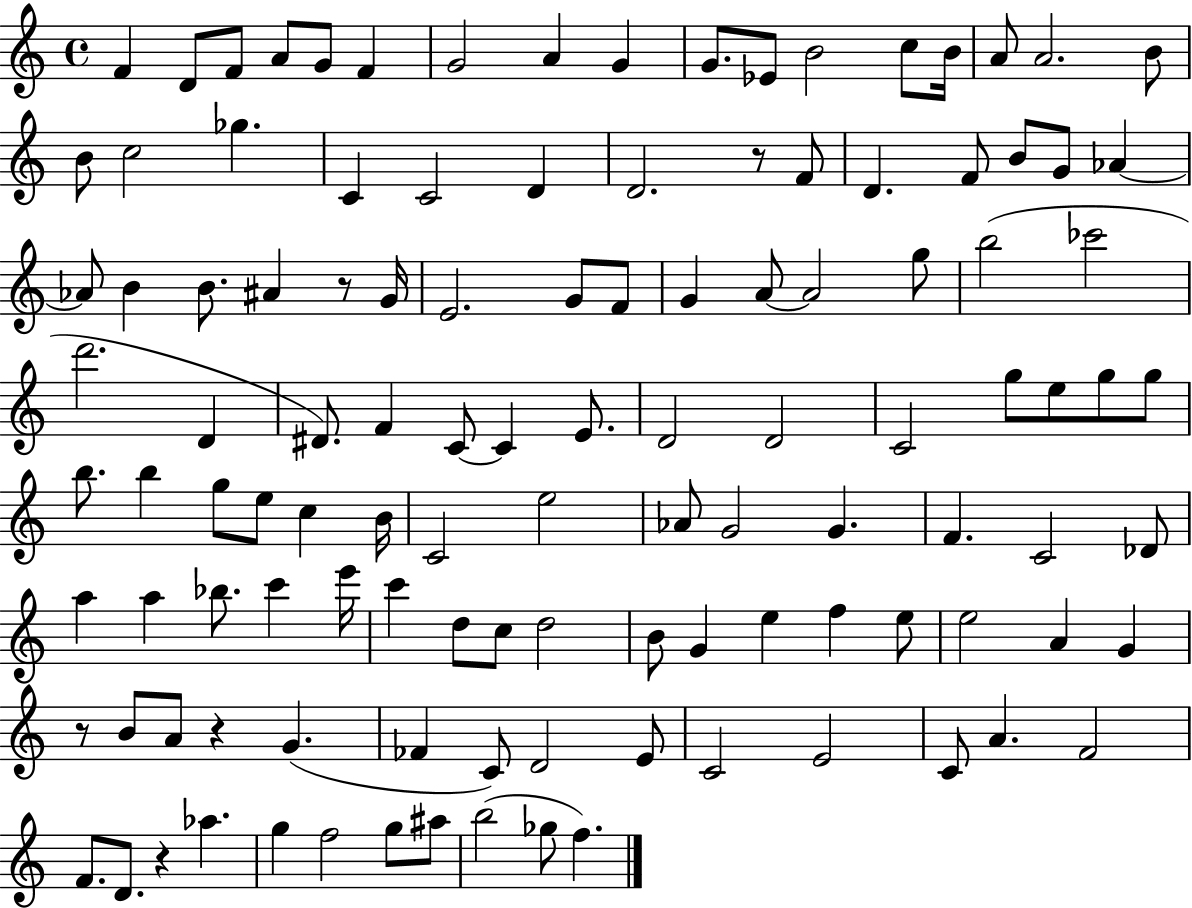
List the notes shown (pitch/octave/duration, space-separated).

F4/q D4/e F4/e A4/e G4/e F4/q G4/h A4/q G4/q G4/e. Eb4/e B4/h C5/e B4/s A4/e A4/h. B4/e B4/e C5/h Gb5/q. C4/q C4/h D4/q D4/h. R/e F4/e D4/q. F4/e B4/e G4/e Ab4/q Ab4/e B4/q B4/e. A#4/q R/e G4/s E4/h. G4/e F4/e G4/q A4/e A4/h G5/e B5/h Cb6/h D6/h. D4/q D#4/e. F4/q C4/e C4/q E4/e. D4/h D4/h C4/h G5/e E5/e G5/e G5/e B5/e. B5/q G5/e E5/e C5/q B4/s C4/h E5/h Ab4/e G4/h G4/q. F4/q. C4/h Db4/e A5/q A5/q Bb5/e. C6/q E6/s C6/q D5/e C5/e D5/h B4/e G4/q E5/q F5/q E5/e E5/h A4/q G4/q R/e B4/e A4/e R/q G4/q. Fb4/q C4/e D4/h E4/e C4/h E4/h C4/e A4/q. F4/h F4/e. D4/e. R/q Ab5/q. G5/q F5/h G5/e A#5/e B5/h Gb5/e F5/q.